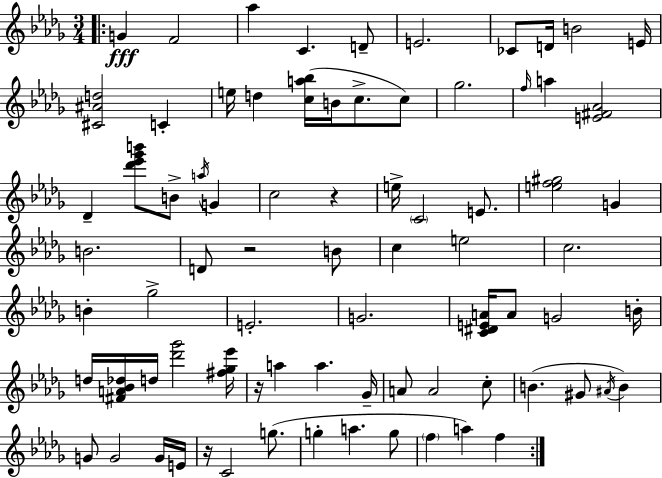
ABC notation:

X:1
T:
M:3/4
L:1/8
K:Bbm
|: !fff!=G2 F4 | a2 C3 !tenuto!=D | =E6 | _C =D/2 =B4 =E/2 |
[^C^A=d]4 .=C2 | =e/2 =d2 ([c=ab]/2 =B/2 !accent!c3/2 c) | g6 | {f/2} =a2 [=E^F_A]4 |
!tenuto!D2 [d'e'g'=b'] !accent!=B {/=a/2} =G2 | c4 z2 | !accent!=e/2 C4 =E3/2 | [=ef^g]4 =G2 |
=B6 | =D z4 =B | c2 =e4 | c6 |
.=B2 !accent!g4 | .=E6 | =G6 | [C^D=E=A]/2 =A =G4 .=B/2 |
=d/2 [^F=AB_d]/2 =d/2 [_d'g']4 [^fge']/2 | z/2 =a2 =a3 !tenuto!G/2 | =A =A4 .c | (=B3 ^G {/^A/2} =B2) |
=G =G4 =G/2 =E/2 | z/2 C4 (=g3/2 | .=g2 =a3 =g | f2 =a2) f2 :|